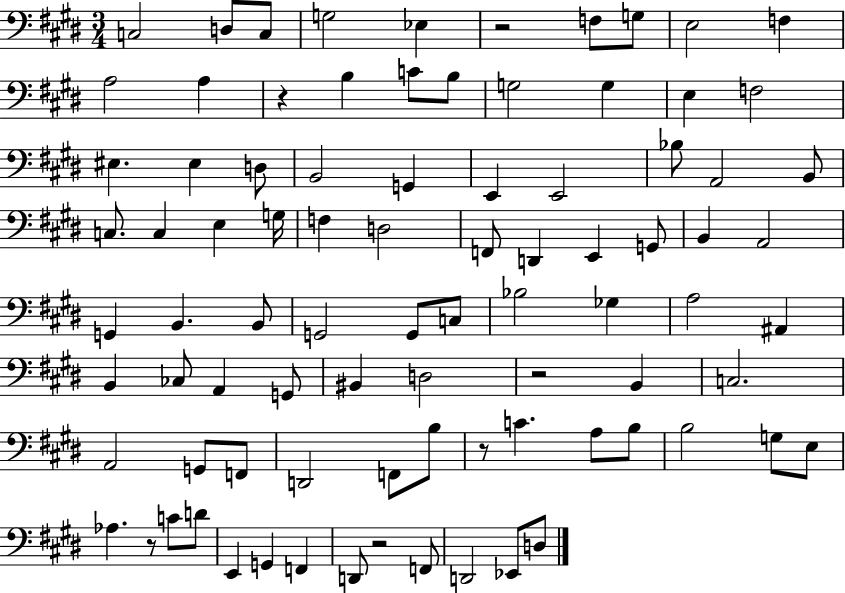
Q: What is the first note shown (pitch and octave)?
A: C3